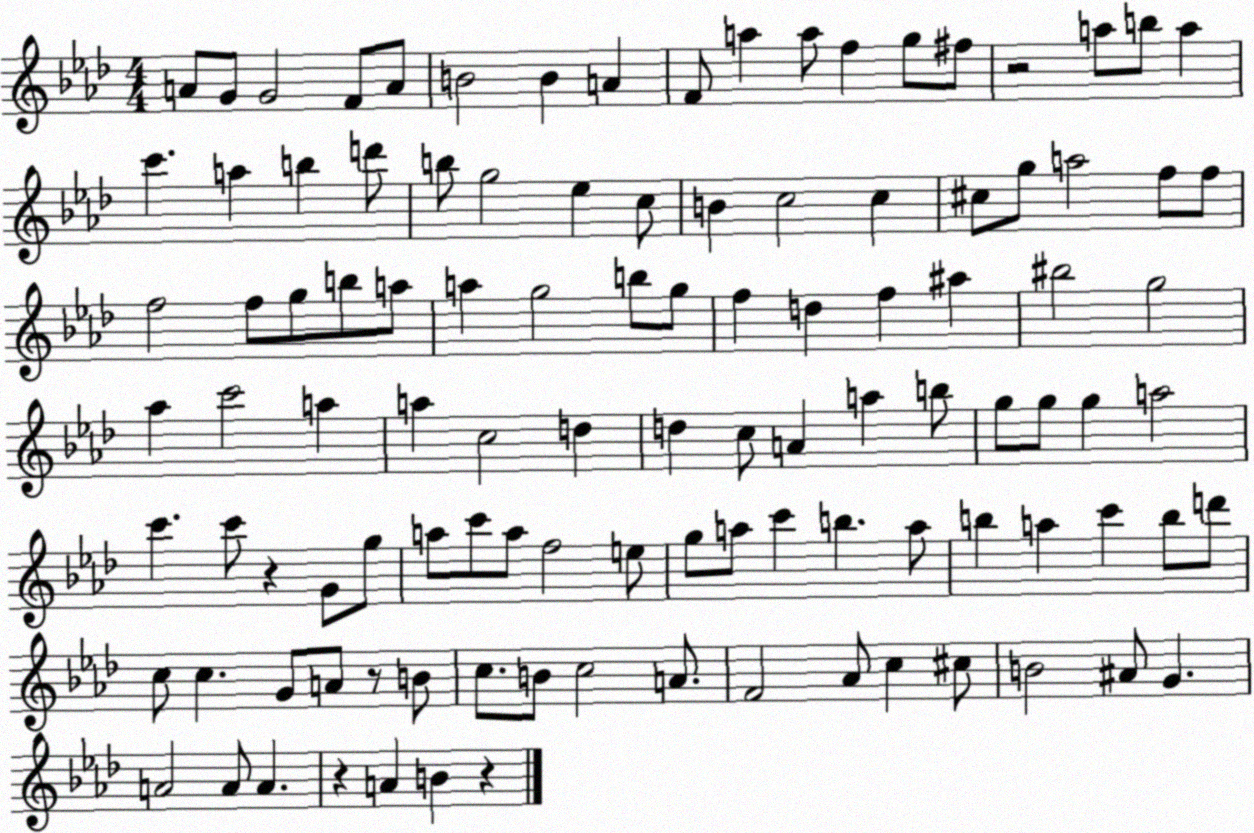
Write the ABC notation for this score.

X:1
T:
M:4/4
L:1/8
K:Ab
=A G G4 F =A | =B4 =B2 =A2 | F =a2 =a f2 g ^f | z4 =a =b =a2 |
c'3 =a2 =b2 =d' | =b g4 e2 c | =B2 c4 c2 | ^c g =a4 f f |
f4 f g =b =a | =a2 g4 =b g | f2 =d2 f2 ^a2 | ^b4 g4 |
a2 c'4 =a2 | =a2 c4 =d2 | =d2 c =A2 =a2 =b | g g g2 =a4 |
c'3 c' z2 G g | =a c' =a f4 =e | g =a c'2 =b3 =a | =b2 =a2 c'2 =b =d' |
c c3 G =A z =B | c3/2 =B c4 =A3/2 | F4 A c2 ^c | =B4 ^A G3 |
=A4 =A =A3 | z2 =A2 =B2 z2 |]